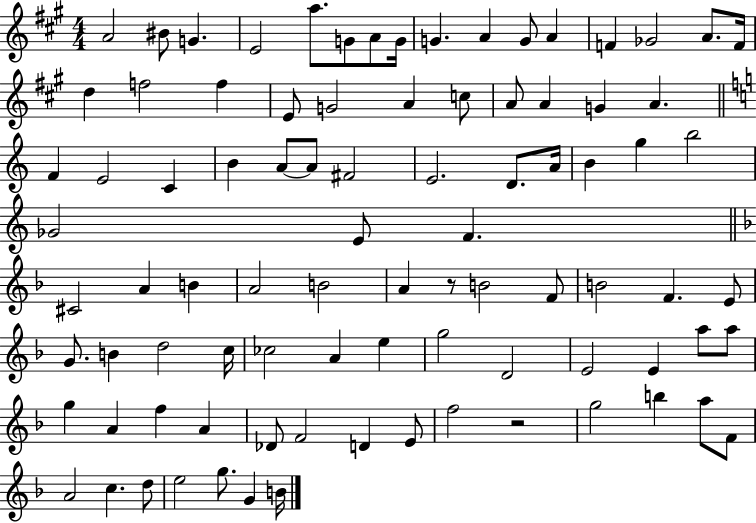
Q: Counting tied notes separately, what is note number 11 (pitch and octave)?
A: G4